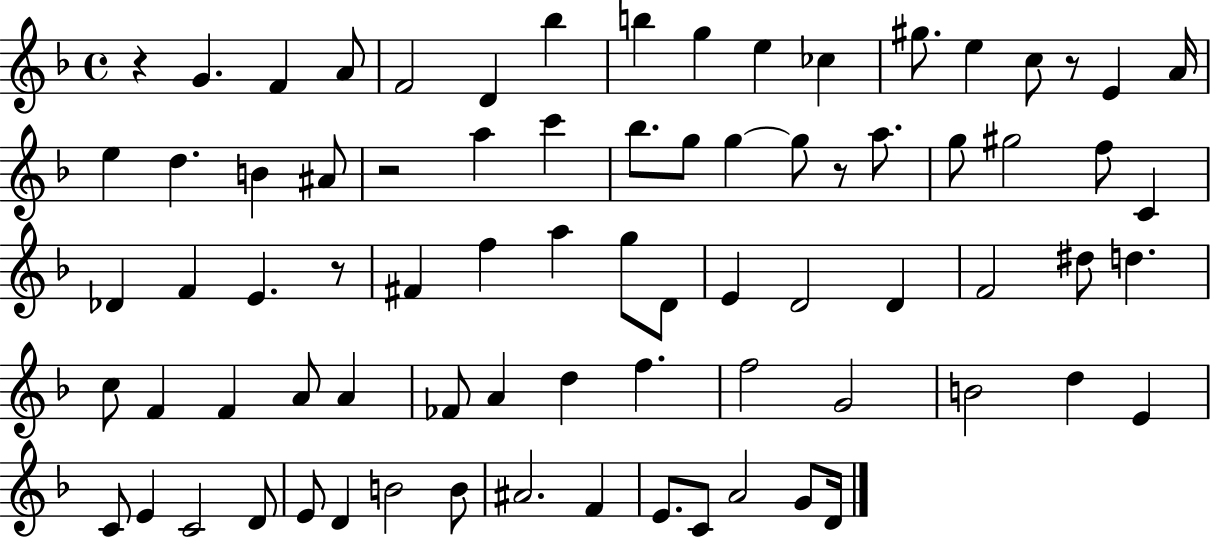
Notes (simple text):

R/q G4/q. F4/q A4/e F4/h D4/q Bb5/q B5/q G5/q E5/q Cb5/q G#5/e. E5/q C5/e R/e E4/q A4/s E5/q D5/q. B4/q A#4/e R/h A5/q C6/q Bb5/e. G5/e G5/q G5/e R/e A5/e. G5/e G#5/h F5/e C4/q Db4/q F4/q E4/q. R/e F#4/q F5/q A5/q G5/e D4/e E4/q D4/h D4/q F4/h D#5/e D5/q. C5/e F4/q F4/q A4/e A4/q Fb4/e A4/q D5/q F5/q. F5/h G4/h B4/h D5/q E4/q C4/e E4/q C4/h D4/e E4/e D4/q B4/h B4/e A#4/h. F4/q E4/e. C4/e A4/h G4/e D4/s